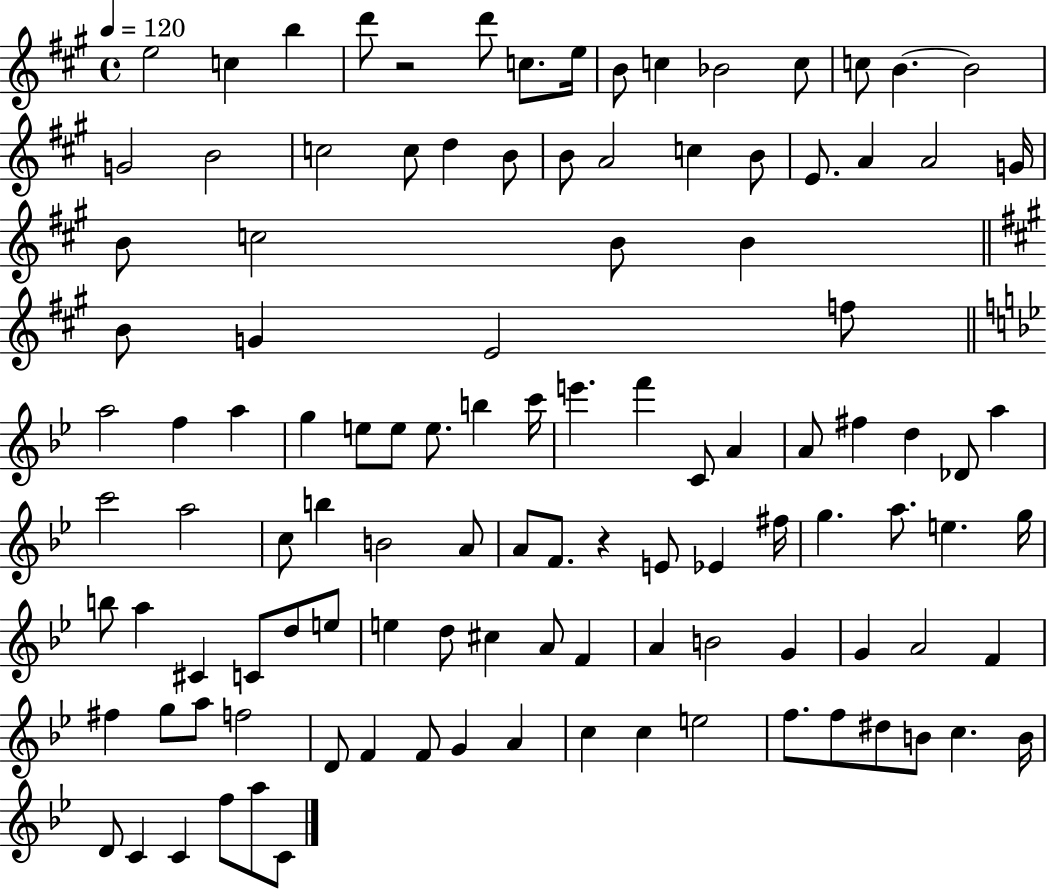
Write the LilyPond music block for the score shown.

{
  \clef treble
  \time 4/4
  \defaultTimeSignature
  \key a \major
  \tempo 4 = 120
  e''2 c''4 b''4 | d'''8 r2 d'''8 c''8. e''16 | b'8 c''4 bes'2 c''8 | c''8 b'4.~ b'2 | \break g'2 b'2 | c''2 c''8 d''4 b'8 | b'8 a'2 c''4 b'8 | e'8. a'4 a'2 g'16 | \break b'8 c''2 b'8 b'4 | \bar "||" \break \key a \major b'8 g'4 e'2 f''8 | \bar "||" \break \key bes \major a''2 f''4 a''4 | g''4 e''8 e''8 e''8. b''4 c'''16 | e'''4. f'''4 c'8 a'4 | a'8 fis''4 d''4 des'8 a''4 | \break c'''2 a''2 | c''8 b''4 b'2 a'8 | a'8 f'8. r4 e'8 ees'4 fis''16 | g''4. a''8. e''4. g''16 | \break b''8 a''4 cis'4 c'8 d''8 e''8 | e''4 d''8 cis''4 a'8 f'4 | a'4 b'2 g'4 | g'4 a'2 f'4 | \break fis''4 g''8 a''8 f''2 | d'8 f'4 f'8 g'4 a'4 | c''4 c''4 e''2 | f''8. f''8 dis''8 b'8 c''4. b'16 | \break d'8 c'4 c'4 f''8 a''8 c'8 | \bar "|."
}